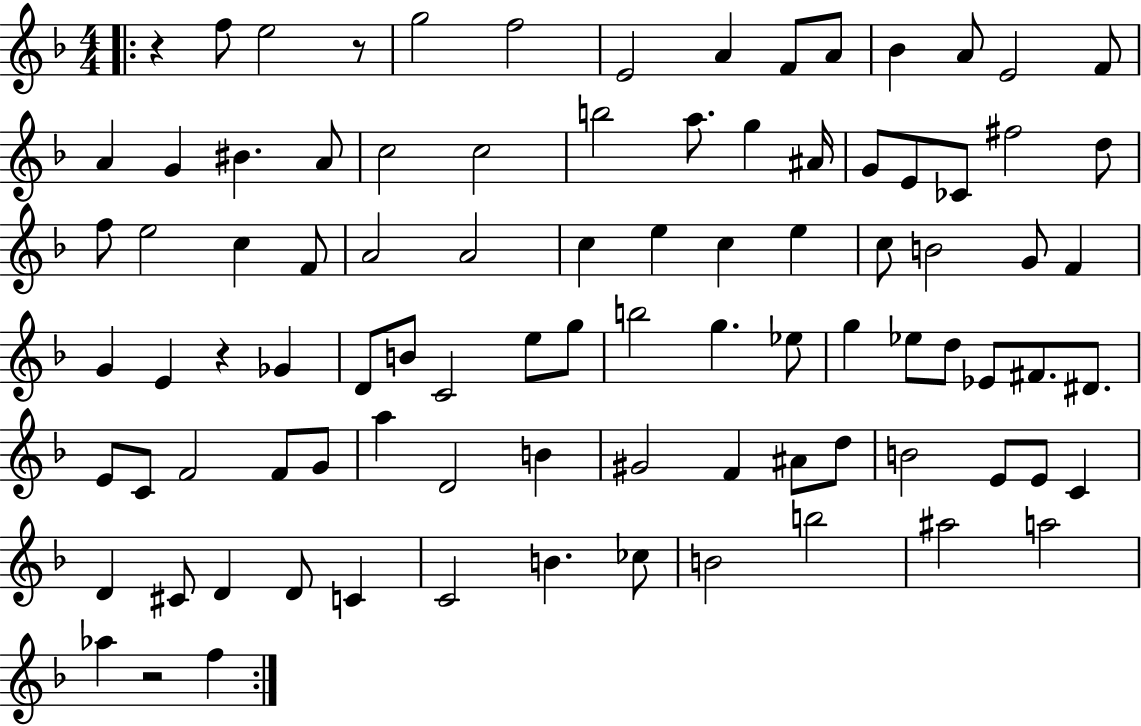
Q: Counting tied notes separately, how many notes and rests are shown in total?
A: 92